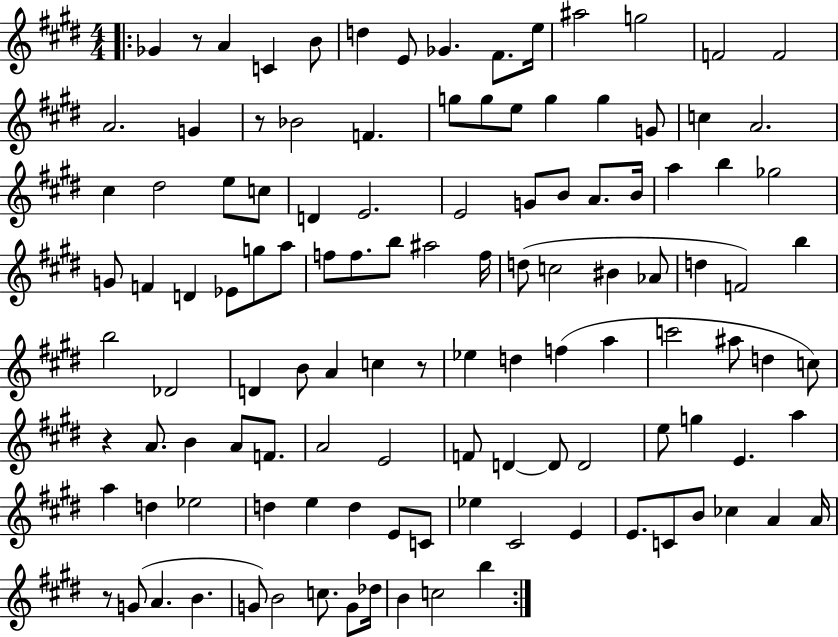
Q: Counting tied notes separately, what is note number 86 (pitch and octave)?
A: A5